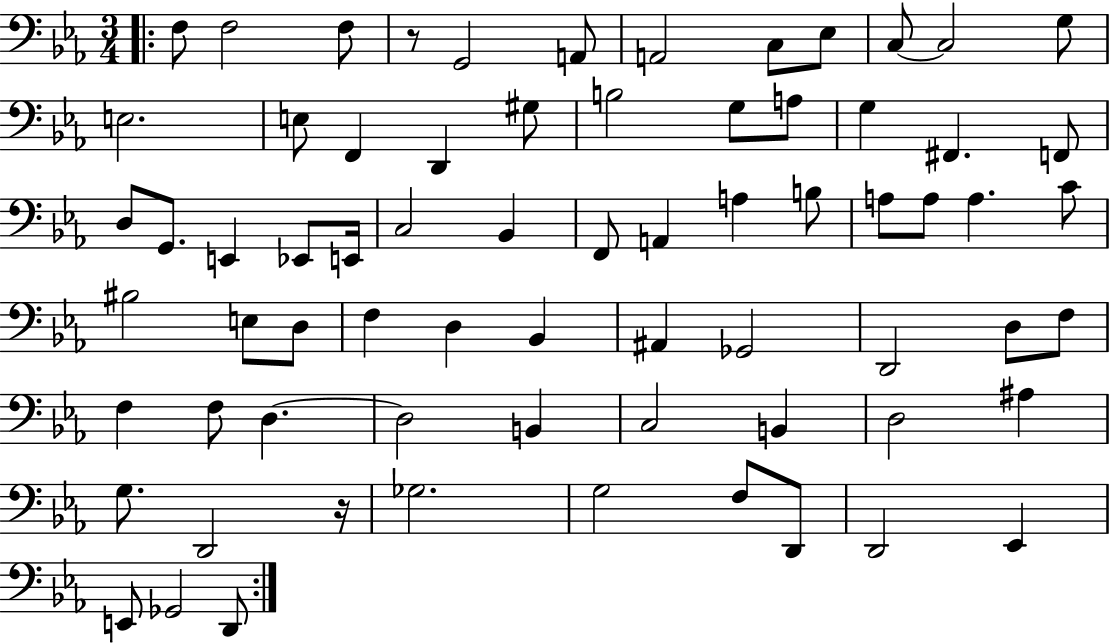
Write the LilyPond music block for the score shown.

{
  \clef bass
  \numericTimeSignature
  \time 3/4
  \key ees \major
  \repeat volta 2 { \bar ".|:" f8 f2 f8 | r8 g,2 a,8 | a,2 c8 ees8 | c8~ c2 g8 | \break e2. | e8 f,4 d,4 gis8 | b2 g8 a8 | g4 fis,4. f,8 | \break d8 g,8. e,4 ees,8 e,16 | c2 bes,4 | f,8 a,4 a4 b8 | a8 a8 a4. c'8 | \break bis2 e8 d8 | f4 d4 bes,4 | ais,4 ges,2 | d,2 d8 f8 | \break f4 f8 d4.~ | d2 b,4 | c2 b,4 | d2 ais4 | \break g8. d,2 r16 | ges2. | g2 f8 d,8 | d,2 ees,4 | \break e,8 ges,2 d,8 | }
}